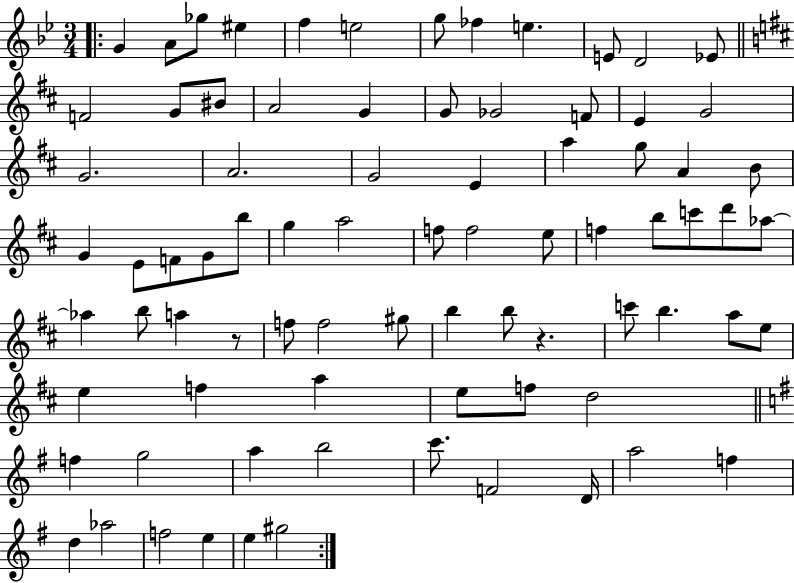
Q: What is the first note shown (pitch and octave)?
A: G4